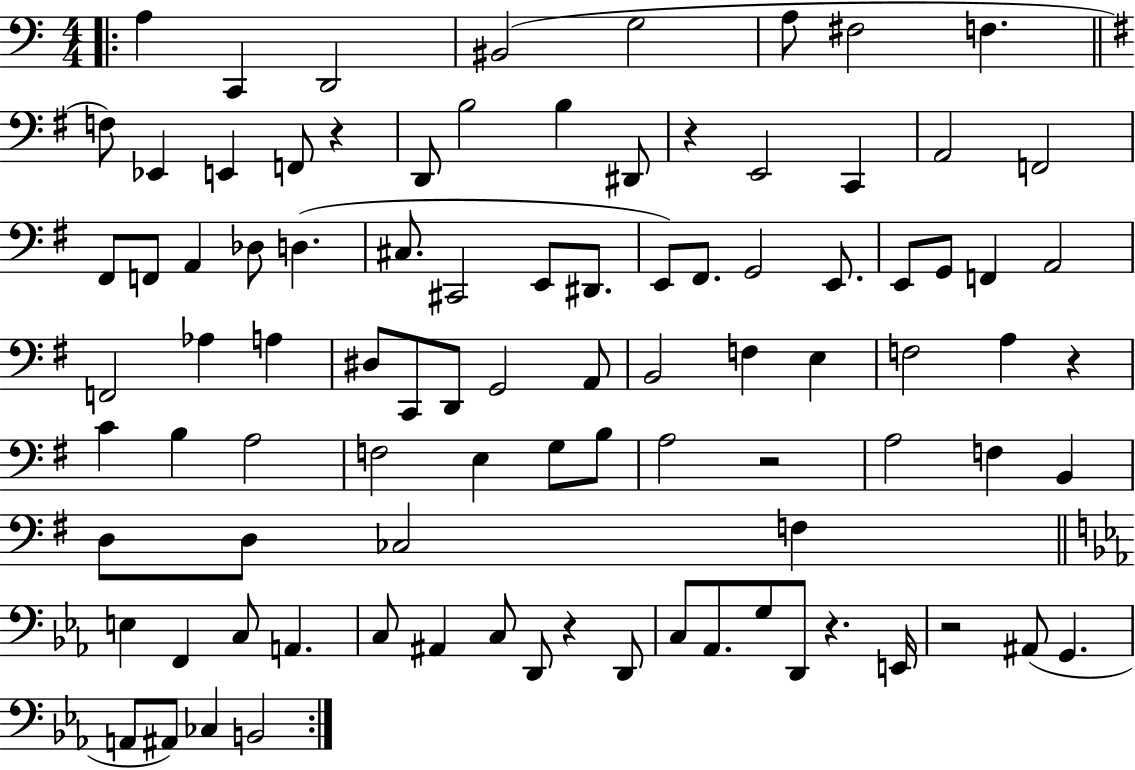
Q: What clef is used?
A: bass